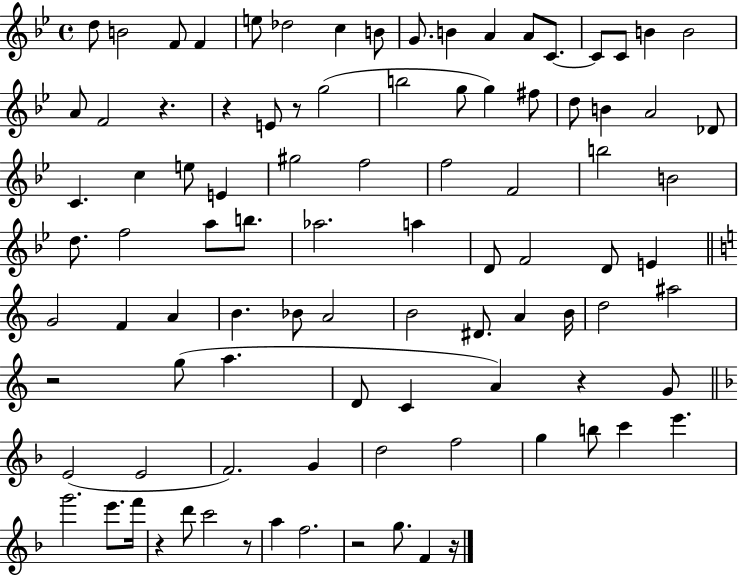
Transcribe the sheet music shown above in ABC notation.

X:1
T:
M:C
L:1/8
K:Bb
d =B4 F F2 | =e _d4 c2 =B | G3/2 =B2 A2 A C3/2- | C C =B2 =B4 |
A F4 z3 | z2 =E z (g4 | =b4 g g2) ^f | d =B2 A4 _D |
C3 c2 =e =E2 | ^g4 f4 | f4 F4 | =b4 =B4 |
d3/2 f4 a =b3/2 | _a6 =a2 | D F4 D =E2 ||
K:C
G4 F2 A2 | B3 _B A4 | B4 ^D3/2 A2 B/2 | d4 ^a4 |
z4 (g a3 | D C2 A2) z2 G ||
K:F
(E4 E4 | F6) G2 | d4 f4 | g2 =b c'2 e'3 |
g'6 e'3/2 f'/2 | z2 d' c'4 z | a2 f6 | z4 g3/2 F2 z/2 |]